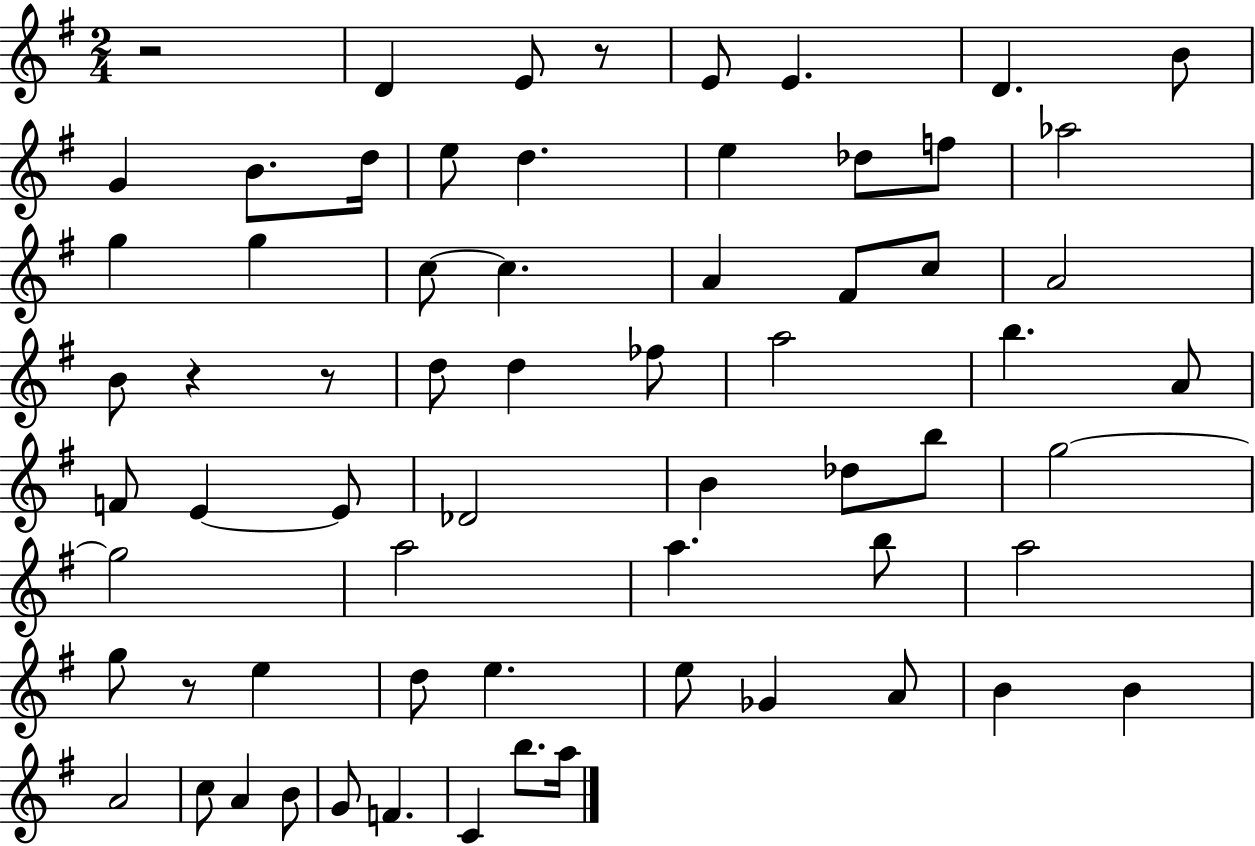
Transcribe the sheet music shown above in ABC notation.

X:1
T:
M:2/4
L:1/8
K:G
z4 | D2 E z | E E3 | D3 B |
G2 B3/2 d/2 | e d3 | e2 _d =f | _a4 |
g2 g2 | c- c3 | A2 F c | A4 |
B z2 z | d d2 _f | a4 | b3 A |
=F E2- E | _D4 | B2 _d b | g4- |
g4 | a4 | a3 b | a4 |
g z e2 | d e3 | e _G2 A | B2 B2 |
A4 | c A2 B | G =F3 | C2 b3/2 a/2 |]